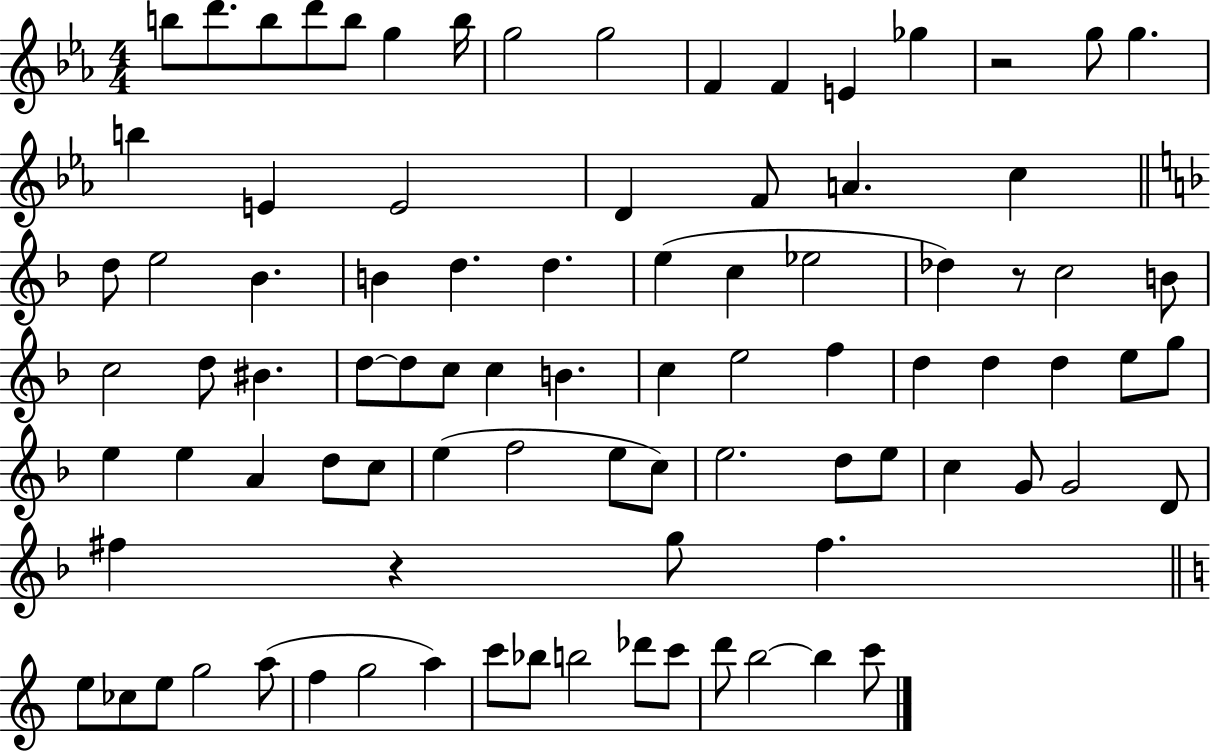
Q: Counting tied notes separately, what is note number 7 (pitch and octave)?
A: B5